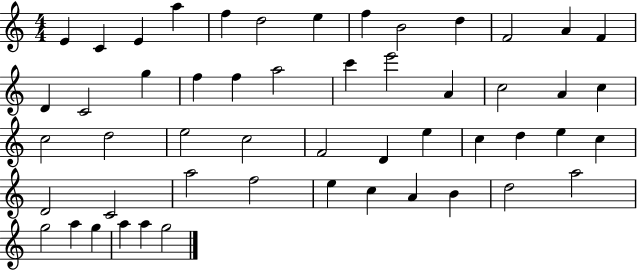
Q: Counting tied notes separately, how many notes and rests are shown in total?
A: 52